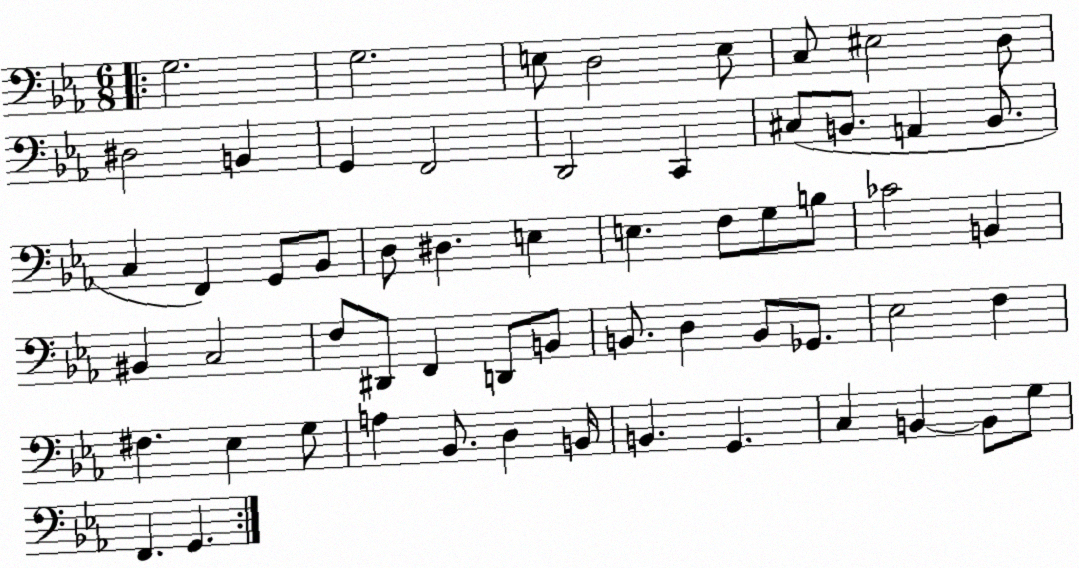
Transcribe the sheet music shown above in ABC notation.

X:1
T:
M:6/8
L:1/8
K:Eb clef=bass
|: G,6 | G,6 | =E, D,4 =E, | C, ^E,4 D, |
^D,4 =B,,2 | G,,2 F,,4 | D,,4 C,,2 | (^C, =B,,3/2 =A,,2 =B,,3/2 |
C,2 F,,2) G,, B,, | D, ^D,3 =E,2 | =E,3 F, G, =B, | _C4 =B,,2 |
^B,,2 C,4 | F, ^D,, F,,2 =D,, =B,, | =B,,3/2 D,2 =B,, _G,,3/2 | E,4 F,2 |
^F,3 E,2 G, | =A,2 B,,3/2 D,2 =B,,/2 | =B,,3 G,,3 | C,2 =B,,2- =B,, G, |
F,,3 G,,3 :|